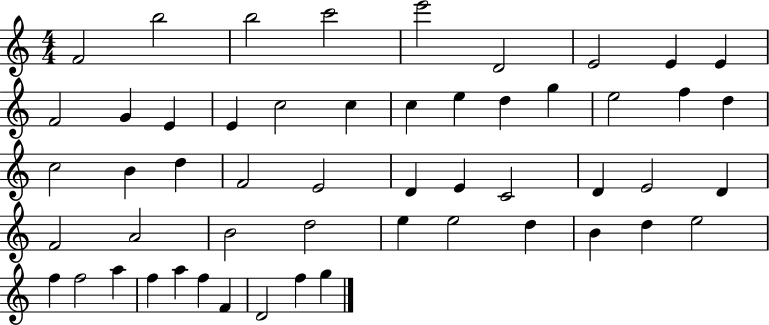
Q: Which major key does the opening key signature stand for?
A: C major